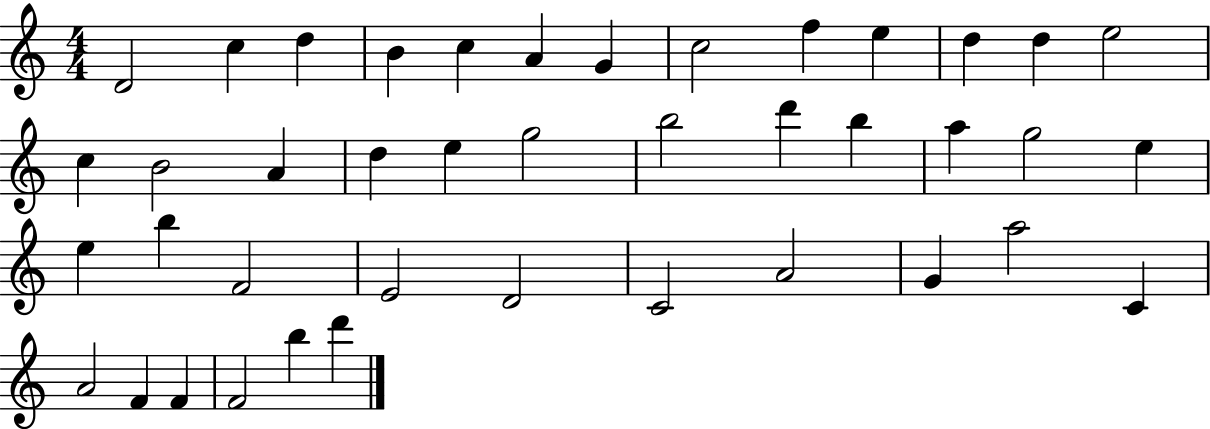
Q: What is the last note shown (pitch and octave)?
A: D6